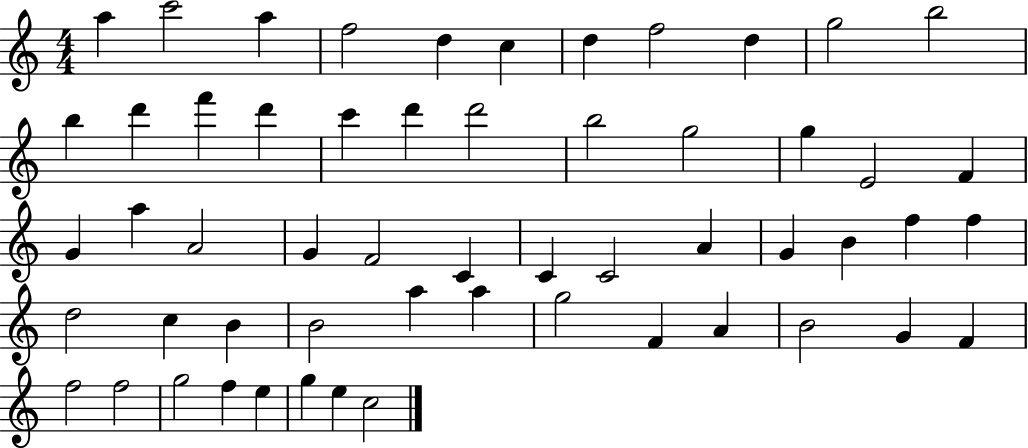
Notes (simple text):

A5/q C6/h A5/q F5/h D5/q C5/q D5/q F5/h D5/q G5/h B5/h B5/q D6/q F6/q D6/q C6/q D6/q D6/h B5/h G5/h G5/q E4/h F4/q G4/q A5/q A4/h G4/q F4/h C4/q C4/q C4/h A4/q G4/q B4/q F5/q F5/q D5/h C5/q B4/q B4/h A5/q A5/q G5/h F4/q A4/q B4/h G4/q F4/q F5/h F5/h G5/h F5/q E5/q G5/q E5/q C5/h